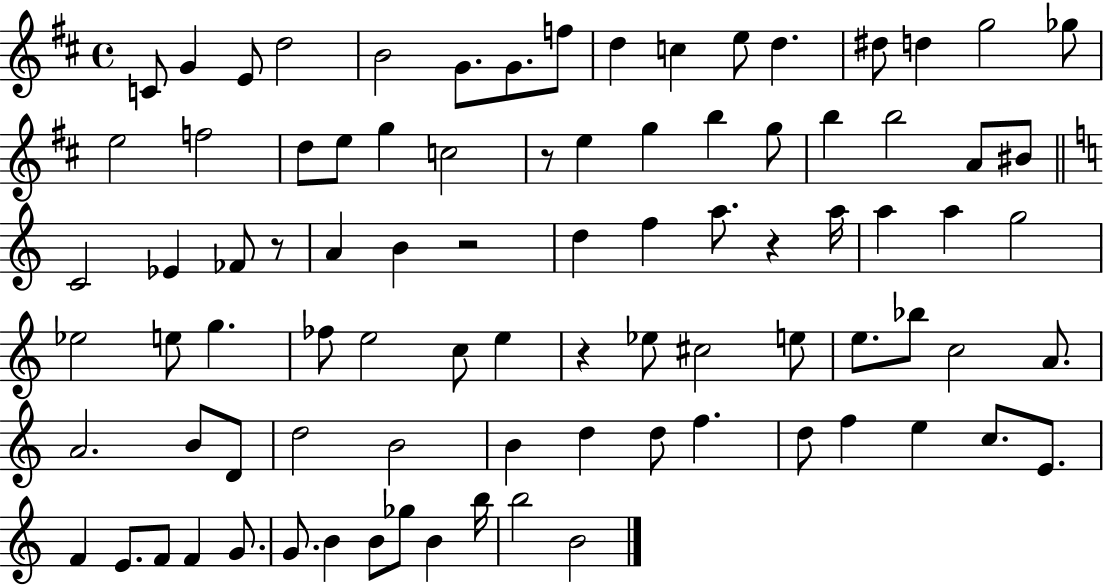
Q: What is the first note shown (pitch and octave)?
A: C4